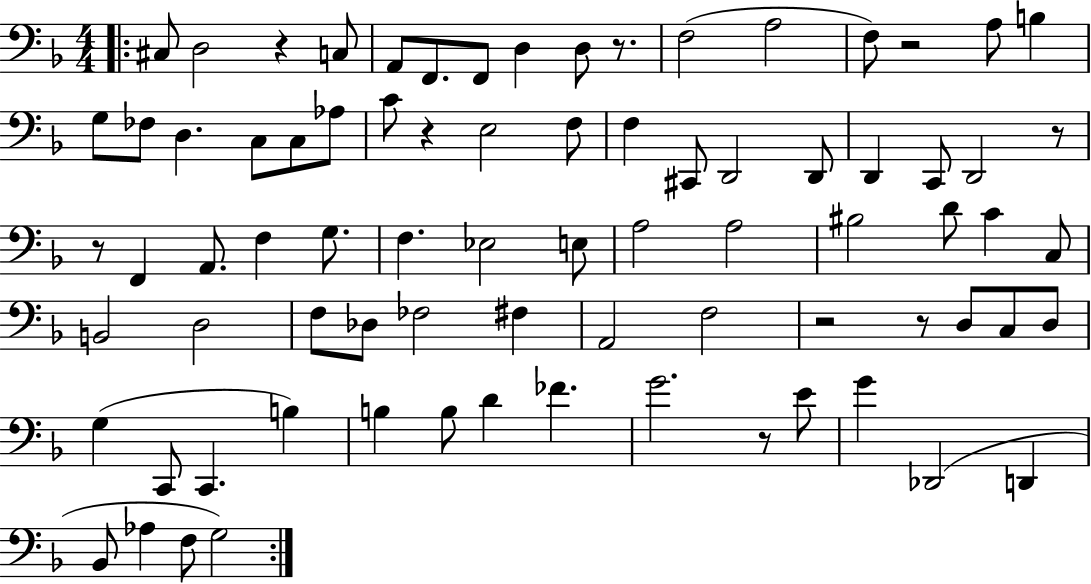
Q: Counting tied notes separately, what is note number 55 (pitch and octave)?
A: C2